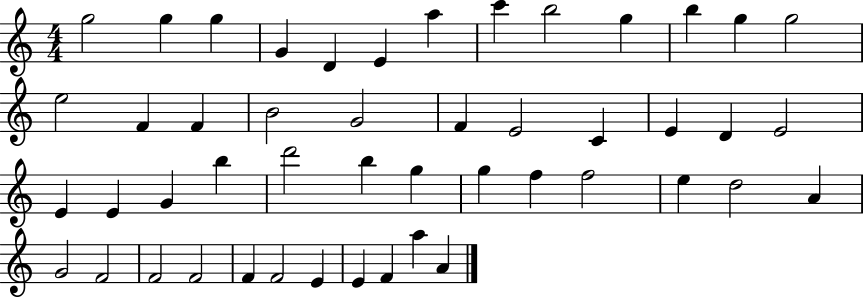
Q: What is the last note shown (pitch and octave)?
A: A4